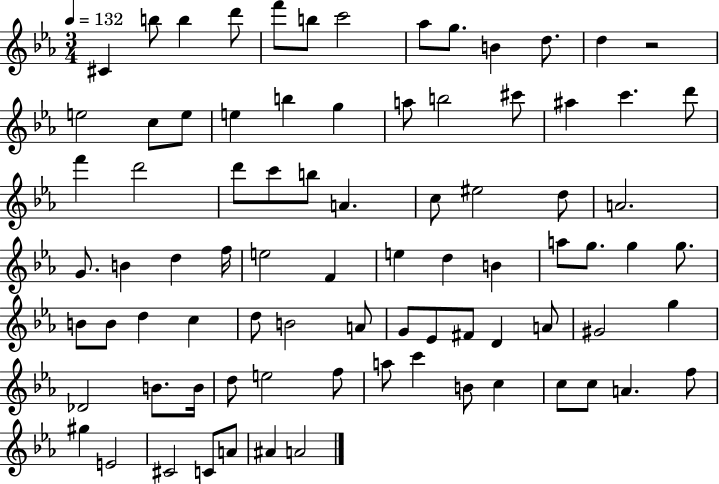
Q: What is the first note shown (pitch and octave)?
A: C#4